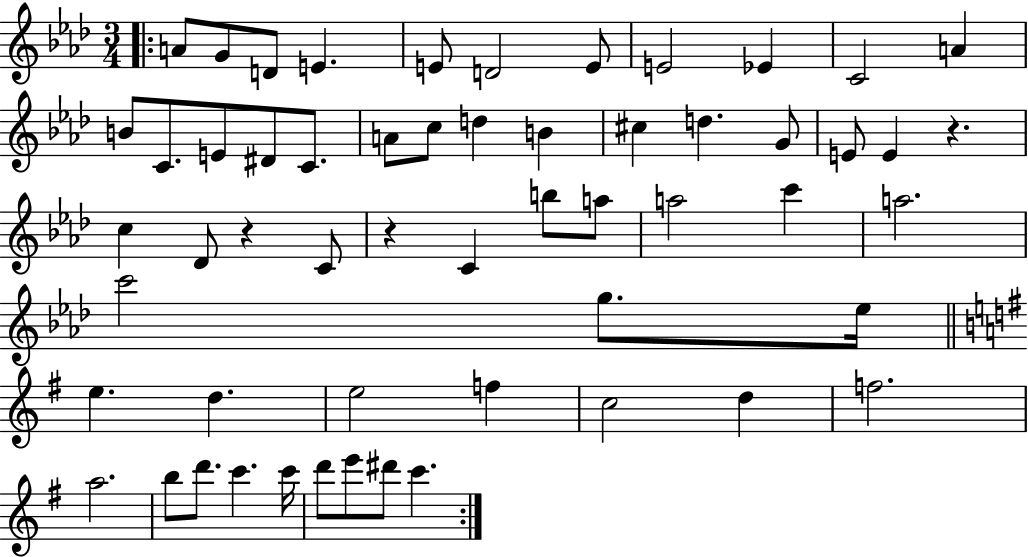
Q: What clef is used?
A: treble